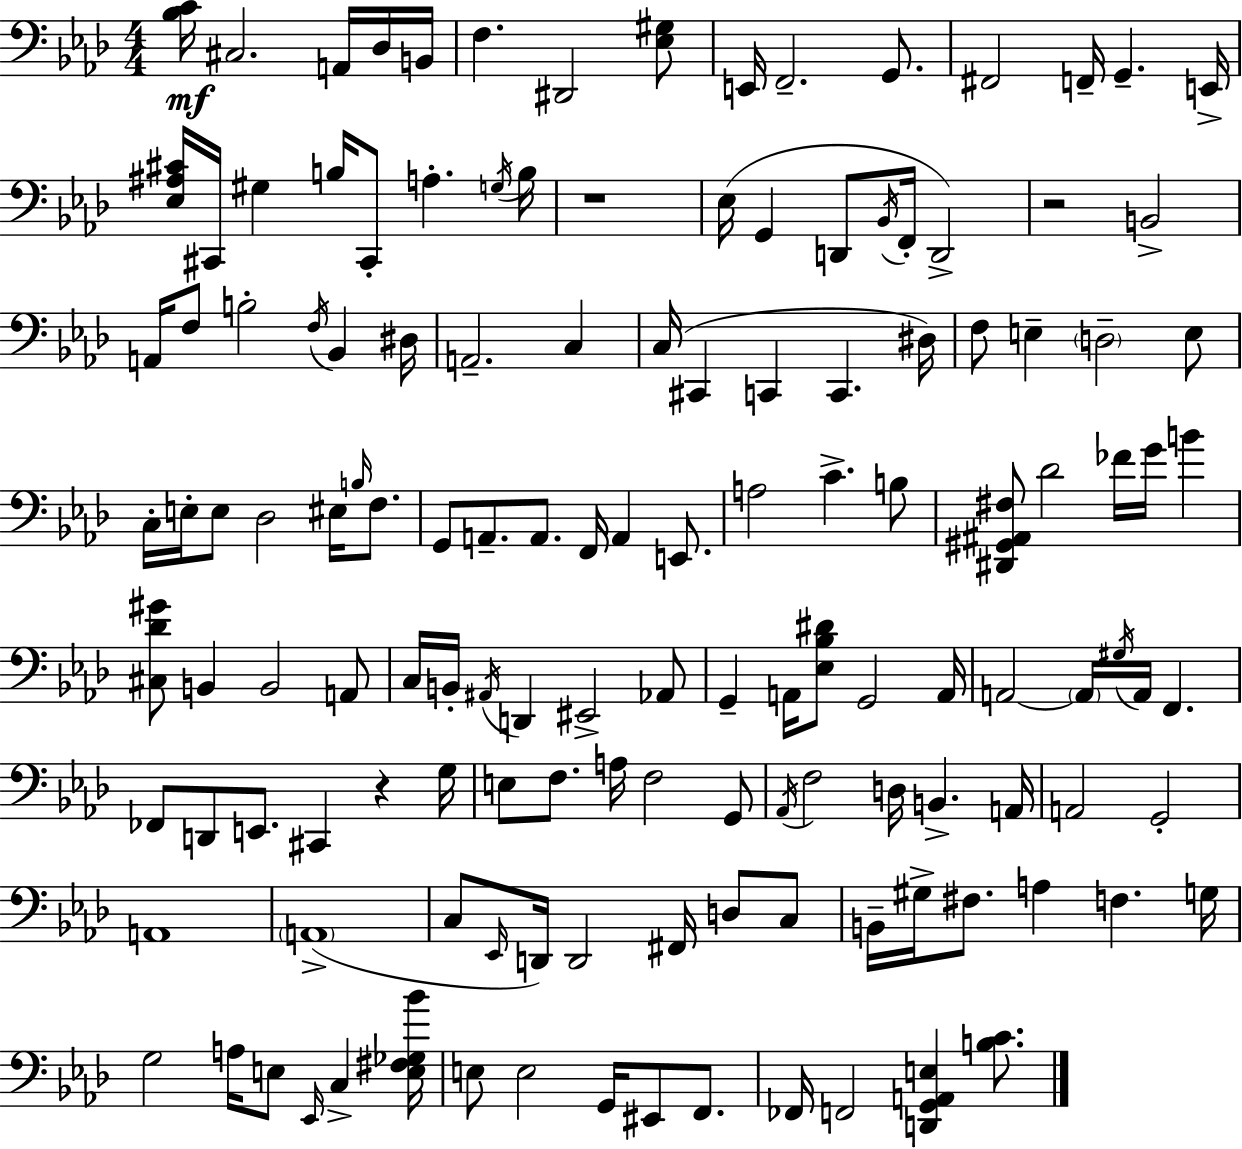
{
  \clef bass
  \numericTimeSignature
  \time 4/4
  \key f \minor
  <bes c'>16\mf cis2. a,16 des16 b,16 | f4. dis,2 <ees gis>8 | e,16 f,2.-- g,8. | fis,2 f,16-- g,4.-- e,16-> | \break <ees ais cis'>16 cis,16 gis4 b16 cis,8-. a4.-. \acciaccatura { g16 } b16 | r1 | ees16( g,4 d,8 \acciaccatura { bes,16 } f,16-. d,2->) | r2 b,2-> | \break a,16 f8 b2-. \acciaccatura { f16 } bes,4 dis16 | a,2.-- c4 | c16( cis,4 c,4 c,4. dis16) | f8 e4-- \parenthesize d2-- e8 | \break c16-. e16-. e8 des2 eis16 \grace { b16 } f8. | g,8 a,8.-- a,8. f,16 a,4 e,8. | a2 c'4.-> b8 | <dis, gis, ais, fis>8 des'2 fes'16 g'16 b'4 | \break <cis des' gis'>8 b,4 b,2 a,8 | c16 b,16-. \acciaccatura { ais,16 } d,4 eis,2-> aes,8 | g,4-- a,16 <ees bes dis'>8 g,2 a,16 | a,2~ \parenthesize a,16 \acciaccatura { gis16 } a,16 f,4. | \break fes,8 d,8 e,8. cis,4 r4 g16 | e8 f8. a16 f2 g,8 | \acciaccatura { aes,16 } f2 d16 b,4.-> a,16 | a,2 g,2-. | \break a,1 | \parenthesize a,1->( | c8 \grace { ees,16 } d,16) d,2 fis,16 d8 c8 | b,16-- gis16-> fis8. a4 f4. g16 | \break g2 a16 e8 \grace { ees,16 } c4-> <e fis ges bes'>16 | e8 e2 g,16 eis,8 f,8. | fes,16 f,2 <d, g, a, e>4 <b c'>8. | \bar "|."
}